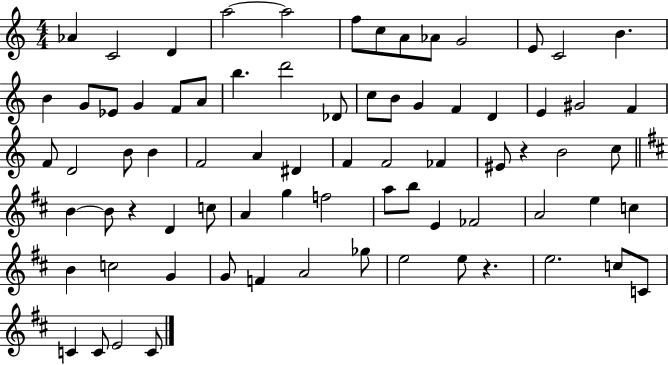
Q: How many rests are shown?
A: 3